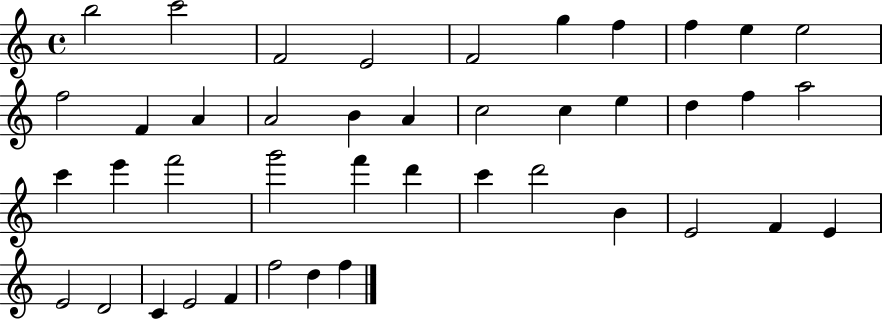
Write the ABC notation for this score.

X:1
T:
M:C
L:1/8
K:C
b4 c'4 | F4 E4 | F4 g2 f2 | f2 e2 e4 |
f4 F2 A2 | A4 B2 A2 | c4 c2 e2 | d2 f2 a4 |
c'2 e'2 f'4 | g'4 f'2 d'2 | c'2 d'4 B2 | E4 F2 E2 |
E4 D4 | C2 E4 F2 | f4 d2 f2 |]